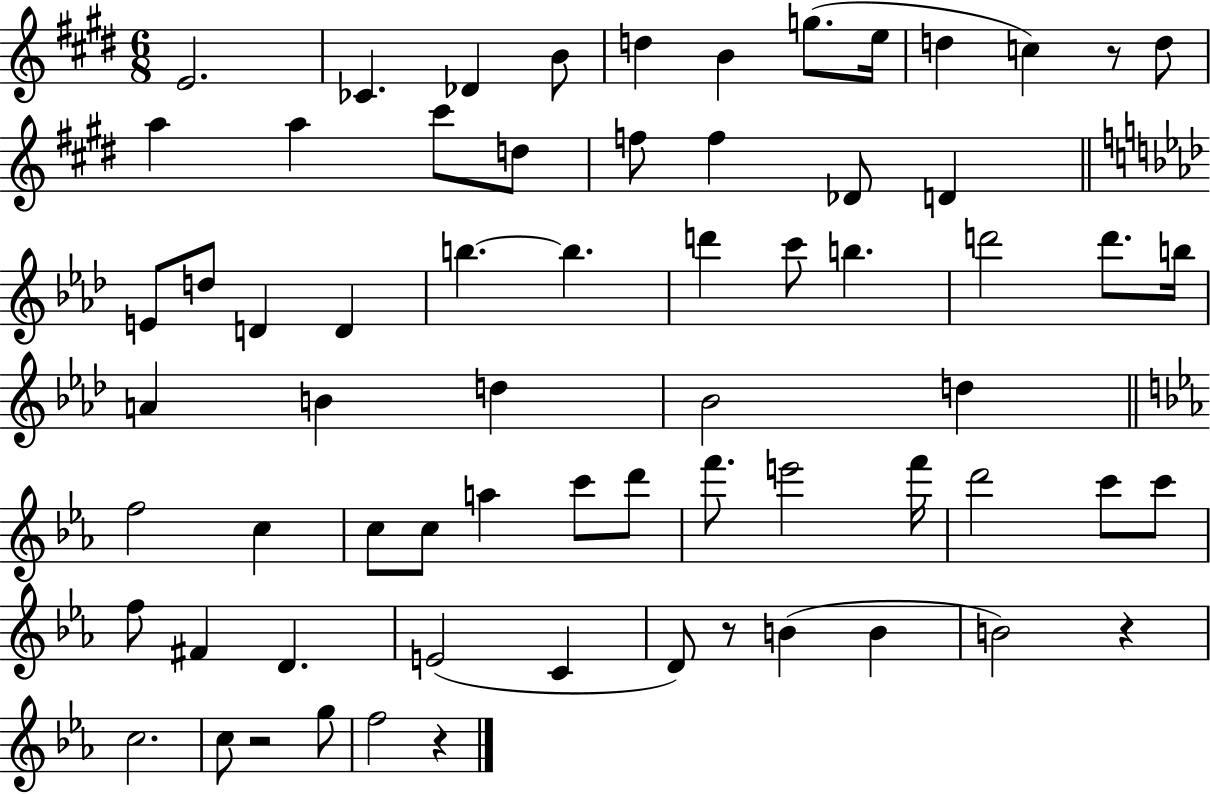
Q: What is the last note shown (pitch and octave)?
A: F5